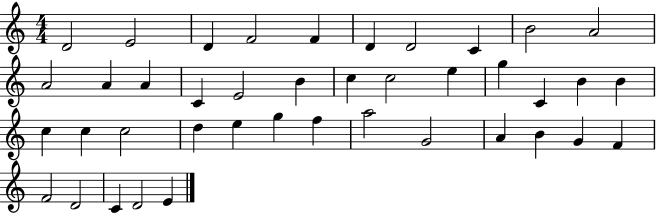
{
  \clef treble
  \numericTimeSignature
  \time 4/4
  \key c \major
  d'2 e'2 | d'4 f'2 f'4 | d'4 d'2 c'4 | b'2 a'2 | \break a'2 a'4 a'4 | c'4 e'2 b'4 | c''4 c''2 e''4 | g''4 c'4 b'4 b'4 | \break c''4 c''4 c''2 | d''4 e''4 g''4 f''4 | a''2 g'2 | a'4 b'4 g'4 f'4 | \break f'2 d'2 | c'4 d'2 e'4 | \bar "|."
}